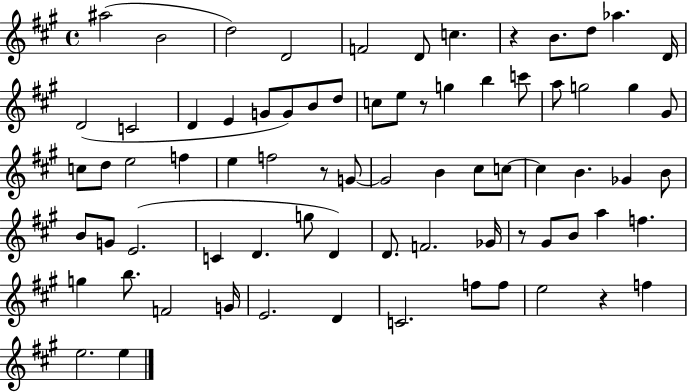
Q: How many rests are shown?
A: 5